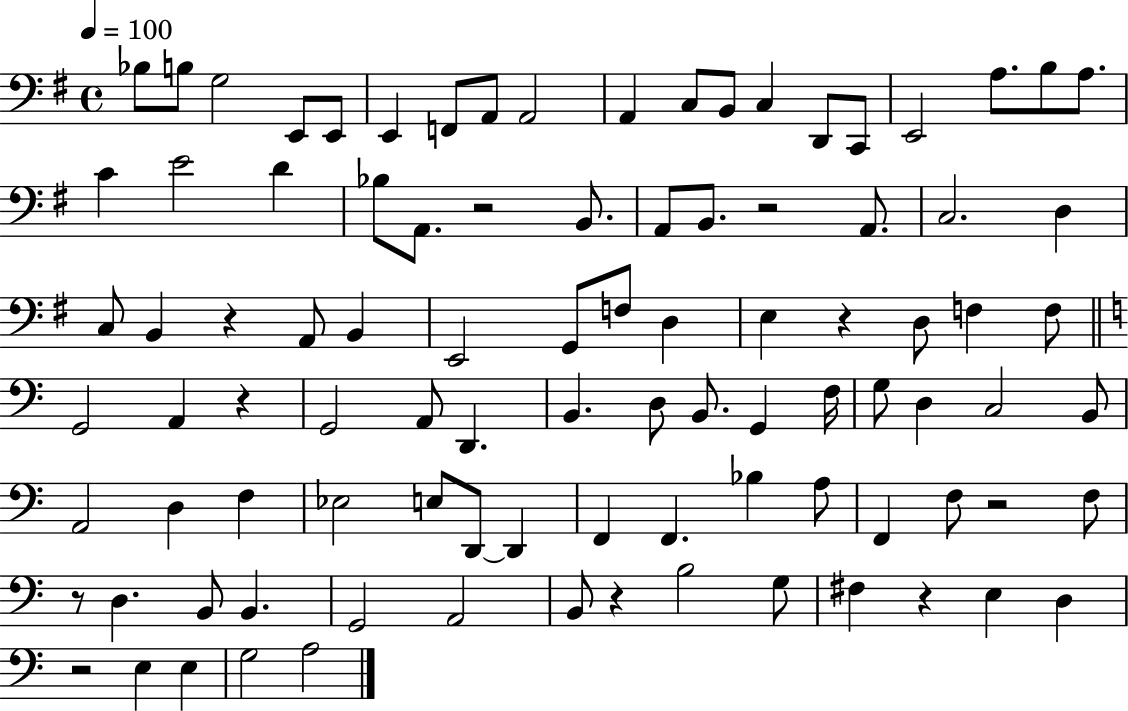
X:1
T:
M:C
L:1/8
Q:1/4=100
K:G clef=bass
_B, =B, G,4 E,, E,, | E,,2 =F,, A,, A,,4 | A,,2 C, B,, C,2 D,, C,, | E,,4 A,3/2 B, A,3/2 |
C2 E4 D2 | _B, A,,3/2 z4 =B,,3/2 | A,, B,,3/2 z4 A,,3/2 | C,6 D,2 |
C, B,,2 z2 A,, B,,2 | E,,4 G,, =F, D,2 | E,2 z2 D, =F,2 =F, ||
K:C clef=bass
G,,4 A,,2 z2 | G,,4 A,, D,,3 | B,,3 D, B,,3/2 G,,2 F,/2 | G, D,2 C,4 B,, |
A,,4 D,2 F,2 | _E,4 =E, D,,- D,,2 | F,,2 F,,3 _B,2 A, | F,,2 F, z4 F, |
z D,3 B,, B,,3 | G,,4 A,,4 | B,, z2 B,4 G, | ^F,2 z2 E,2 D,2 |
z4 E,2 E,2 | G,4 A,4 |]